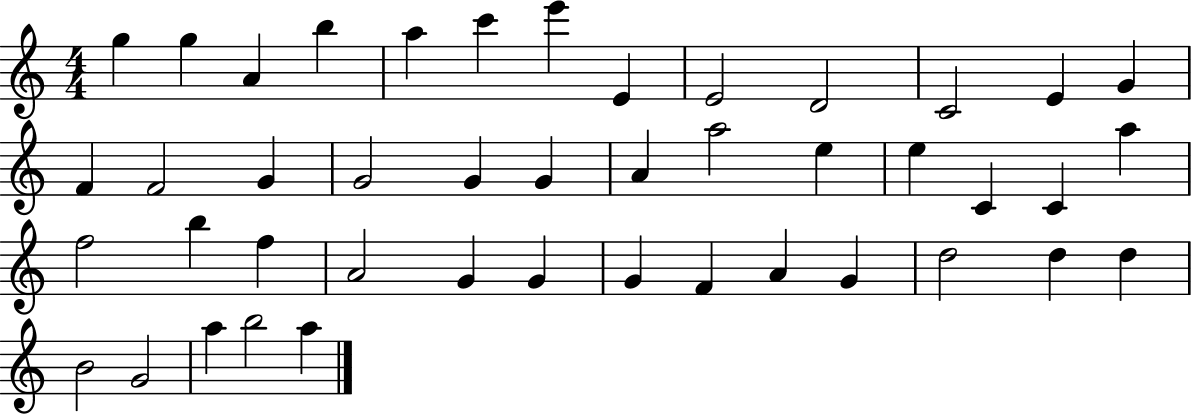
G5/q G5/q A4/q B5/q A5/q C6/q E6/q E4/q E4/h D4/h C4/h E4/q G4/q F4/q F4/h G4/q G4/h G4/q G4/q A4/q A5/h E5/q E5/q C4/q C4/q A5/q F5/h B5/q F5/q A4/h G4/q G4/q G4/q F4/q A4/q G4/q D5/h D5/q D5/q B4/h G4/h A5/q B5/h A5/q